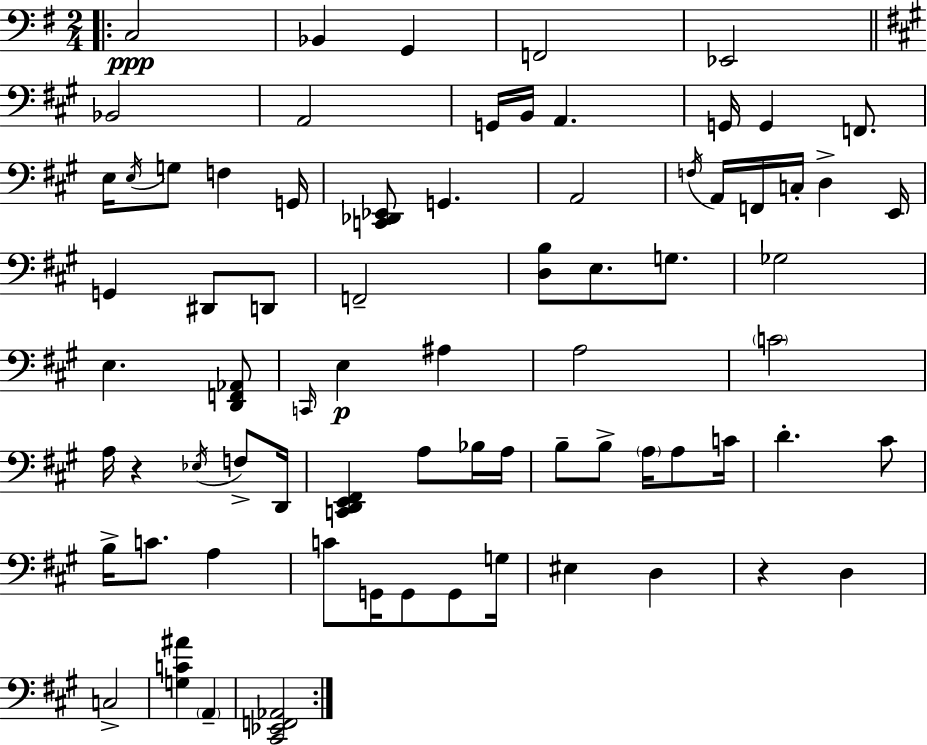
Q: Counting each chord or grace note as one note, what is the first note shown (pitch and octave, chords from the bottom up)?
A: C3